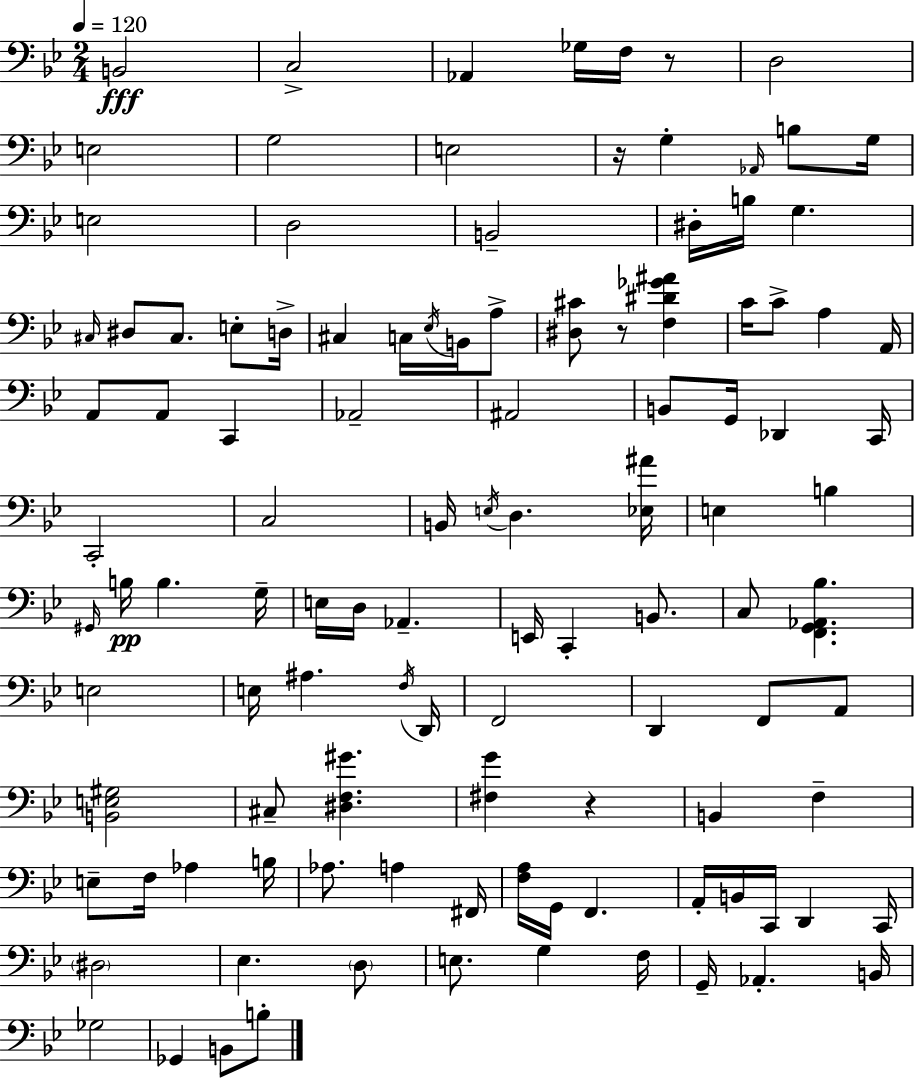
{
  \clef bass
  \numericTimeSignature
  \time 2/4
  \key g \minor
  \tempo 4 = 120
  b,2\fff | c2-> | aes,4 ges16 f16 r8 | d2 | \break e2 | g2 | e2 | r16 g4-. \grace { aes,16 } b8 g16 | \break e2 | d2 | b,2-- | dis16-. b16 g4. | \break \grace { cis16 } dis8 cis8. e8-. d16-> | cis4 c16 \acciaccatura { ees16 } b,16 a8-> | <dis cis'>8 r8 <f dis' ges' ais'>4 | c'16 c'8-> a4 a,16 | \break a,8 a,8 c,4 | aes,2-- | ais,2 | b,8 g,16 des,4 c,16 | \break c,2-. | c2 | b,16 \acciaccatura { e16 } d4. <ees ais'>16 | e4 b4 | \break \grace { gis,16 }\pp b16 b4. g16-- | e16 d16 aes,4.-- | e,16 c,4-. b,8. | c8 <f, g, aes, bes>4. | \break e2 | e16 ais4. \acciaccatura { f16 } d,16 | f,2 | d,4 f,8 a,8 | \break <b, e gis>2 | cis8-- <dis f gis'>4. | <fis g'>4 r4 | b,4 f4-- | \break e8-- f16 aes4 b16 | aes8. a4 fis,16 | <f a>16 g,16 f,4. | a,16-. b,16 c,16 d,4 c,16 | \break \parenthesize dis2 | ees4. \parenthesize d8 | e8. g4 f16 | g,16-- aes,4.-. b,16 | \break ges2 | ges,4 b,8 b8-. | \bar "|."
}